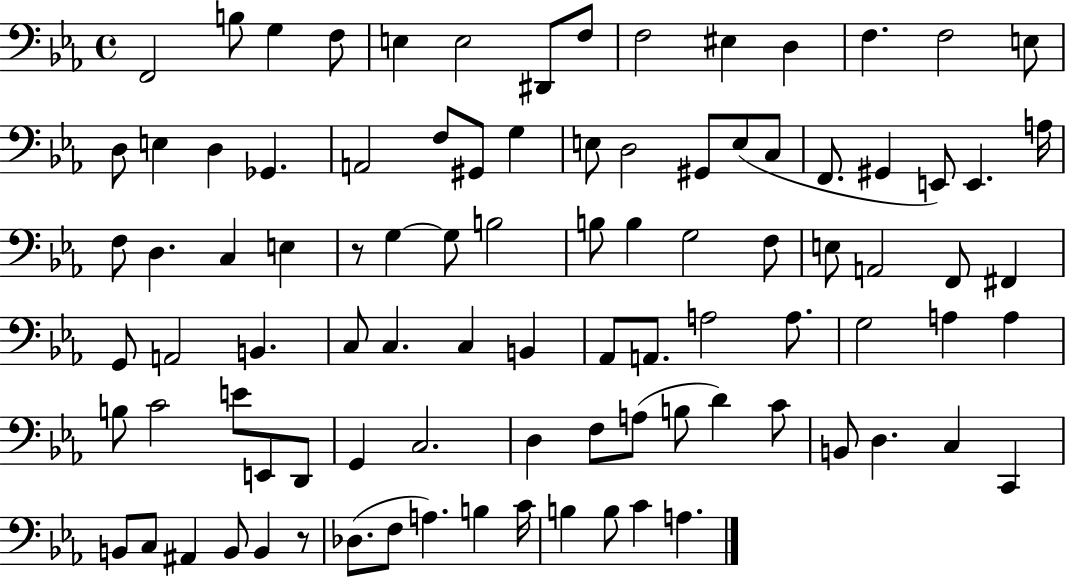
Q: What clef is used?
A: bass